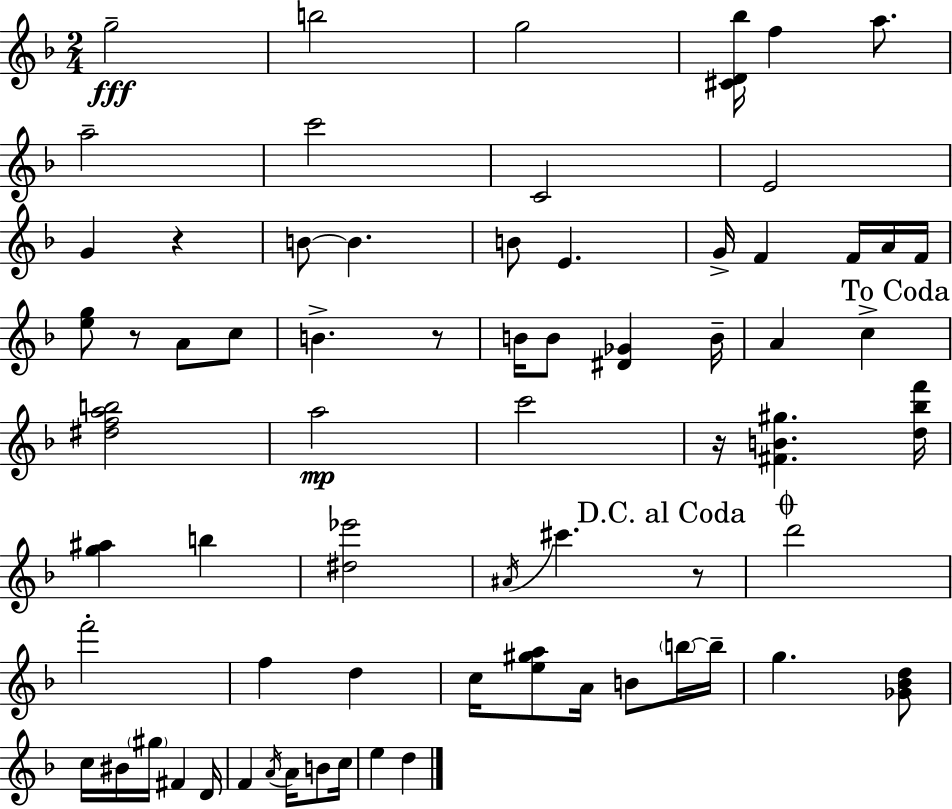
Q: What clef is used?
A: treble